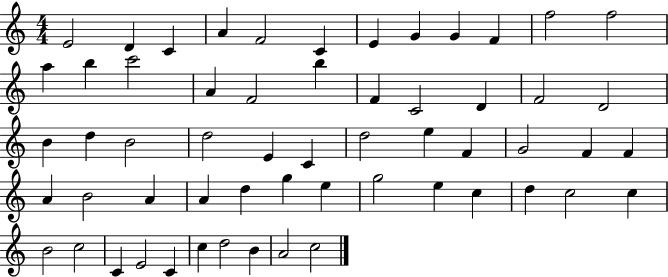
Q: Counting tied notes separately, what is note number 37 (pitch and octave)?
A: B4